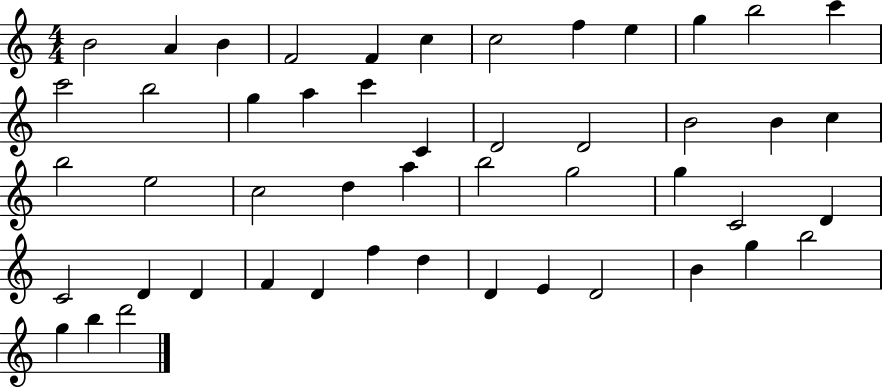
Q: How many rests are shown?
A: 0